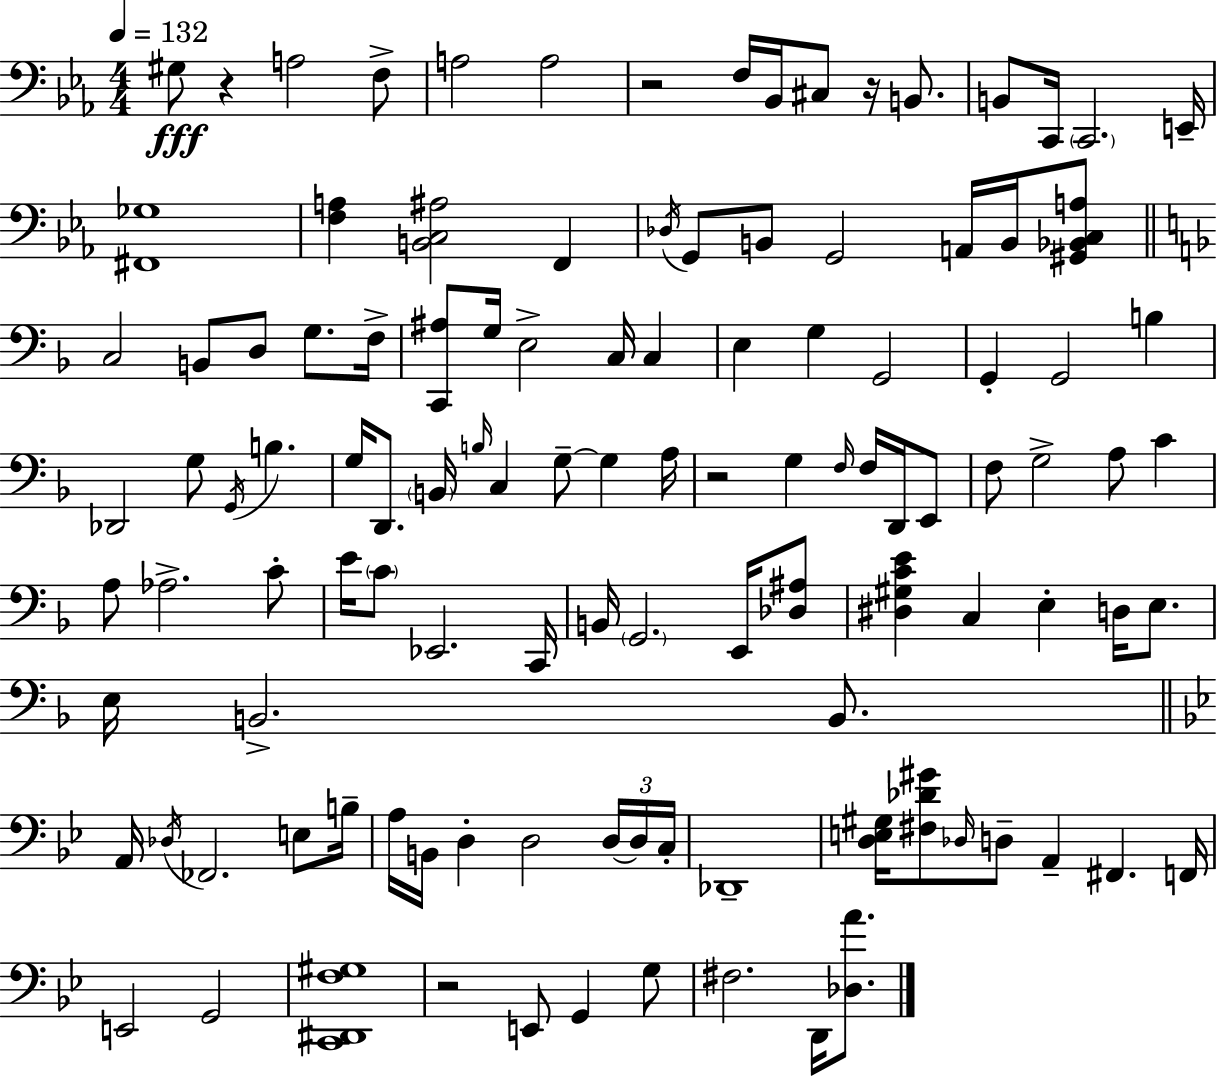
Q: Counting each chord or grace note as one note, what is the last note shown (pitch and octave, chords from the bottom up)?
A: [Db3,A4]